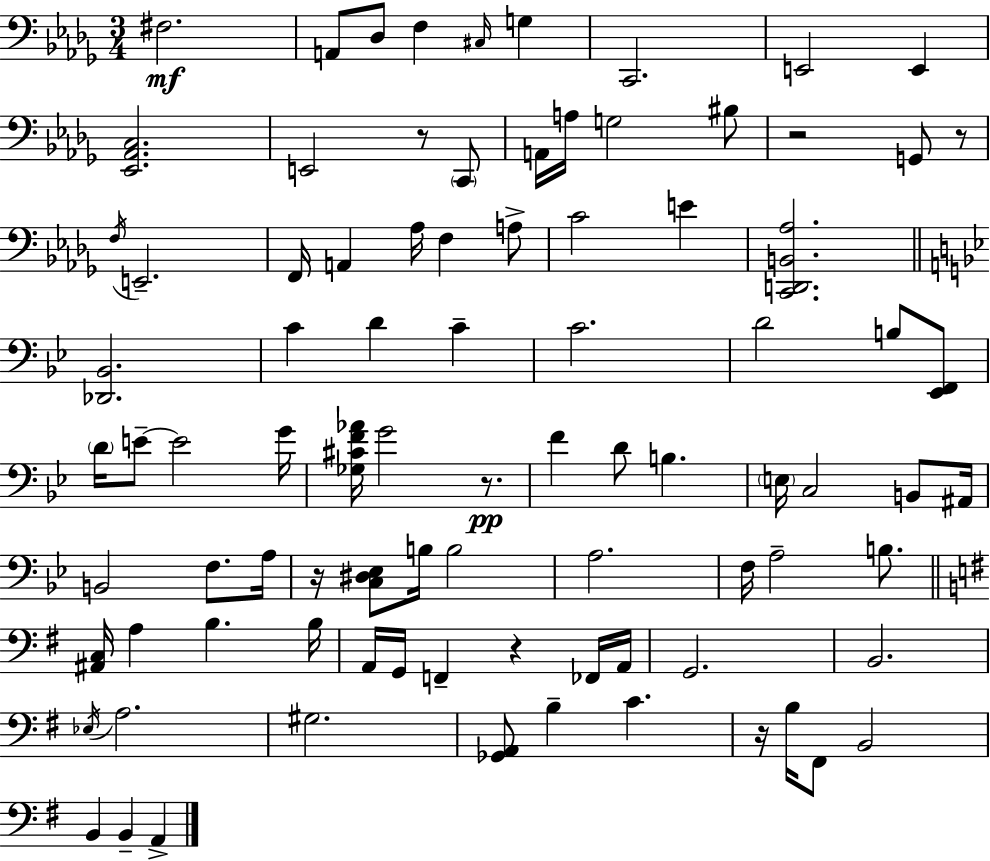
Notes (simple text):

F#3/h. A2/e Db3/e F3/q {C#3/s} G3/q C2/h. E2/h E2/q [Eb2,Ab2,C3]/h. E2/h R/e C2/e A2/s A3/s G3/h B#3/e R/h G2/e R/e {F3/s} E2/h. F2/s A2/q Ab3/s F3/q A3/e C4/h E4/q [C2,D2,B2,Ab3]/h. [Db2,Bb2]/h. C4/q D4/q C4/q C4/h. D4/h B3/e [Eb2,F2]/e D4/s E4/e E4/h G4/s [Gb3,C#4,F4,Ab4]/s G4/h R/e. F4/q D4/e B3/q. E3/s C3/h B2/e A#2/s B2/h F3/e. A3/s R/s [C3,D#3,Eb3]/e B3/s B3/h A3/h. F3/s A3/h B3/e. [A#2,C3]/s A3/q B3/q. B3/s A2/s G2/s F2/q R/q Fb2/s A2/s G2/h. B2/h. {Eb3/s} A3/h. G#3/h. [Gb2,A2]/e B3/q C4/q. R/s B3/s F#2/e B2/h B2/q B2/q A2/q